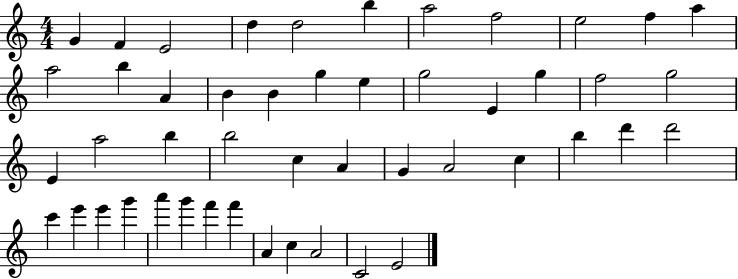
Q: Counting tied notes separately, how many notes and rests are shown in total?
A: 48